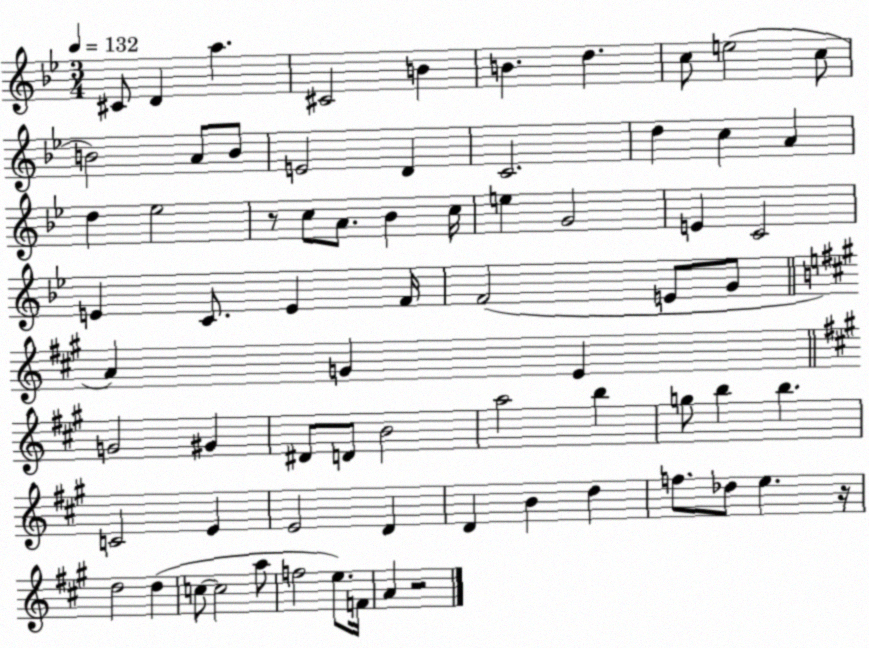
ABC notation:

X:1
T:
M:3/4
L:1/8
Q:1/4=132
K:Bb
^C D2 a3 | ^C4 =B2 | =B3 d3 | c (=e4 c |
=B4) A =B | =E4 D2 | C6 | d2 c2 A2 |
d2 e4 | z c A3/2 B2 c/2 | =e2 G4 | =E2 C4 |
=E2 C3/2 =E2 F/2 | (F4 =E G ||
K:A
A2) =G2 E2 ||
K:A
=G4 ^G2 | ^D =D B4 | a4 b2 | =g b2 b3 |
=C4 E2 | E4 D2 | D2 B2 d2 | =f3/2 _d e3 z/2 |
d4 (d2 | =c- =c4 a | =f4 e3/2) =F/2 | A2 z4 |]